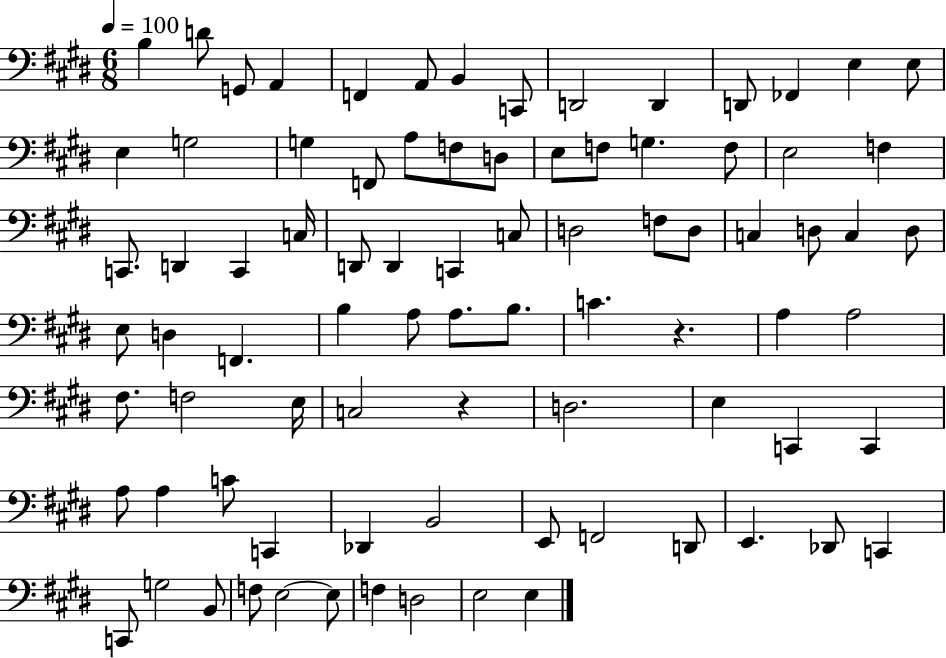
{
  \clef bass
  \numericTimeSignature
  \time 6/8
  \key e \major
  \tempo 4 = 100
  b4 d'8 g,8 a,4 | f,4 a,8 b,4 c,8 | d,2 d,4 | d,8 fes,4 e4 e8 | \break e4 g2 | g4 f,8 a8 f8 d8 | e8 f8 g4. f8 | e2 f4 | \break c,8. d,4 c,4 c16 | d,8 d,4 c,4 c8 | d2 f8 d8 | c4 d8 c4 d8 | \break e8 d4 f,4. | b4 a8 a8. b8. | c'4. r4. | a4 a2 | \break fis8. f2 e16 | c2 r4 | d2. | e4 c,4 c,4 | \break a8 a4 c'8 c,4 | des,4 b,2 | e,8 f,2 d,8 | e,4. des,8 c,4 | \break c,8 g2 b,8 | f8 e2~ e8 | f4 d2 | e2 e4 | \break \bar "|."
}